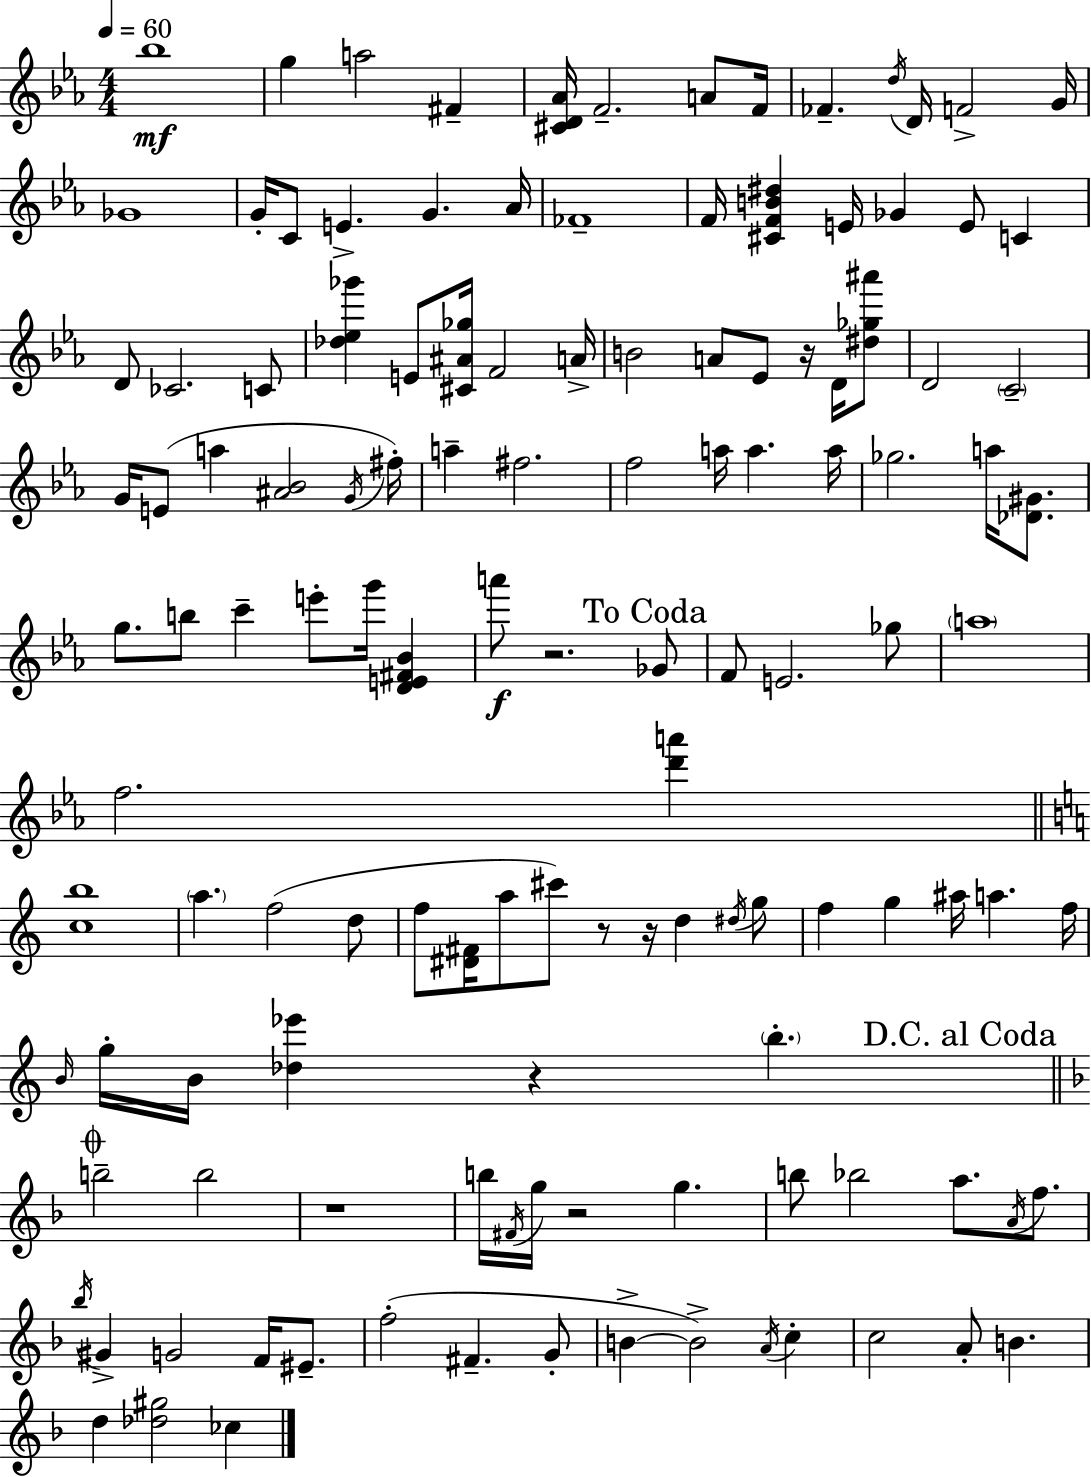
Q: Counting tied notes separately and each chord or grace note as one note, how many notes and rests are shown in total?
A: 127